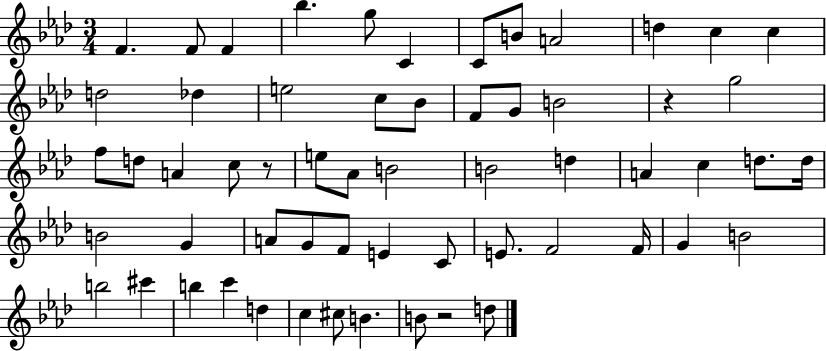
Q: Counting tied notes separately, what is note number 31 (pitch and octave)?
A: A4